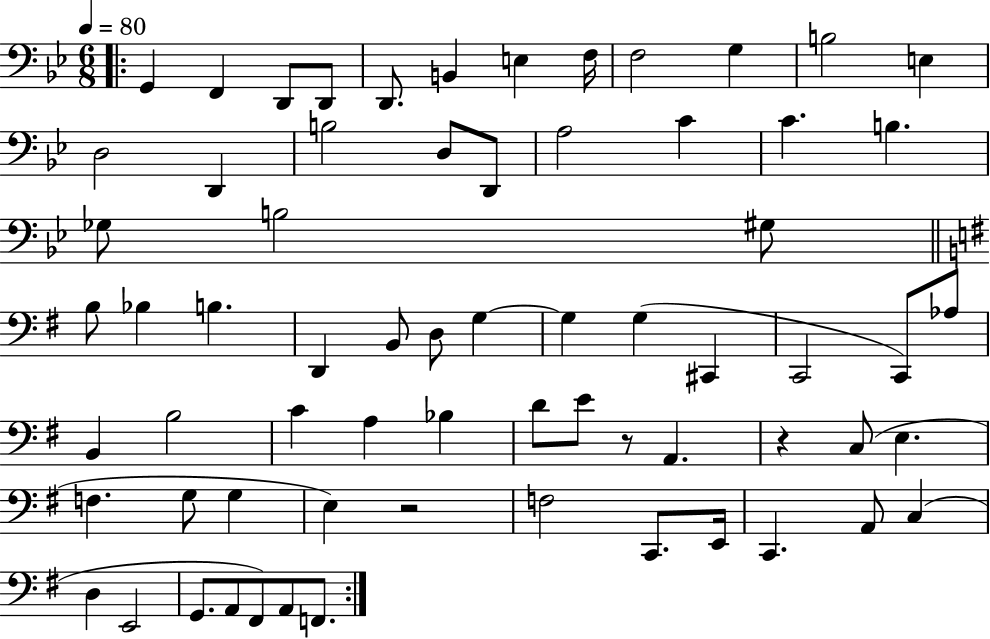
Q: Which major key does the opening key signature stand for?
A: Bb major